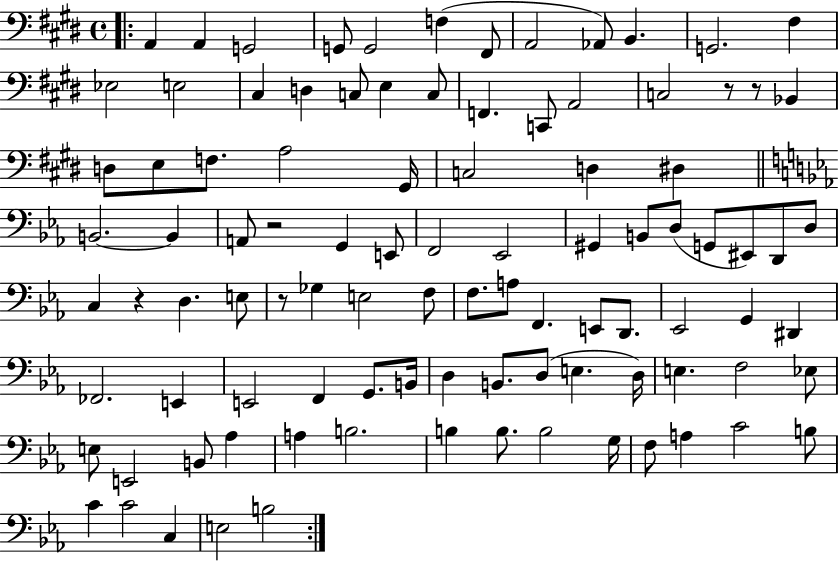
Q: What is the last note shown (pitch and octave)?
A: B3